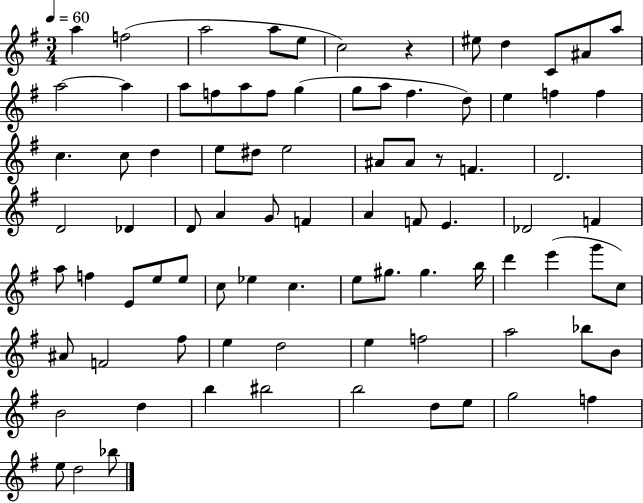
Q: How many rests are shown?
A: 2